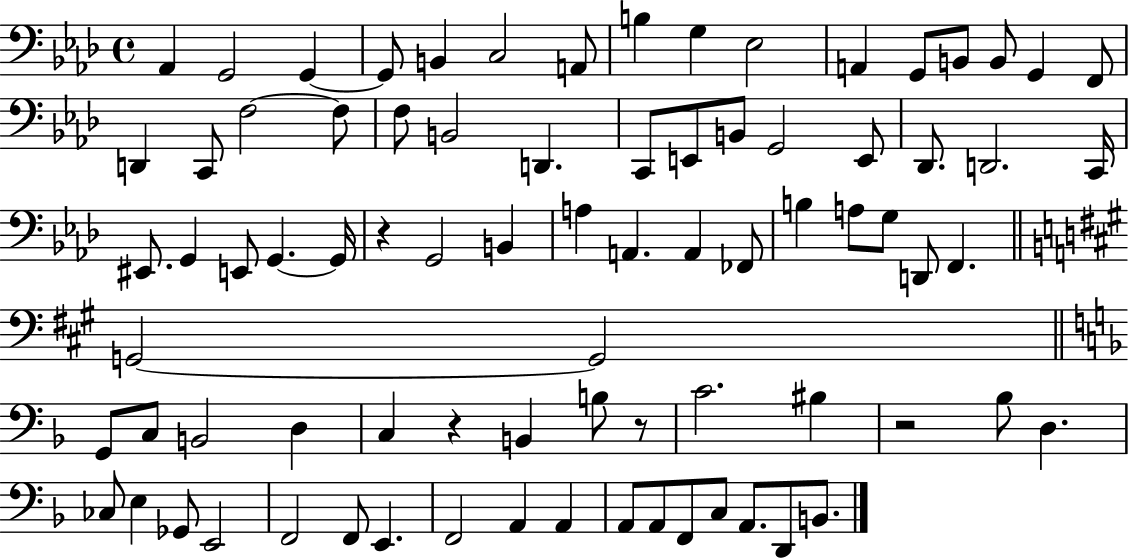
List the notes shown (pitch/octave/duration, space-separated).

Ab2/q G2/h G2/q G2/e B2/q C3/h A2/e B3/q G3/q Eb3/h A2/q G2/e B2/e B2/e G2/q F2/e D2/q C2/e F3/h F3/e F3/e B2/h D2/q. C2/e E2/e B2/e G2/h E2/e Db2/e. D2/h. C2/s E#2/e. G2/q E2/e G2/q. G2/s R/q G2/h B2/q A3/q A2/q. A2/q Fb2/e B3/q A3/e G3/e D2/e F2/q. G2/h G2/h G2/e C3/e B2/h D3/q C3/q R/q B2/q B3/e R/e C4/h. B#3/q R/h Bb3/e D3/q. Cb3/e E3/q Gb2/e E2/h F2/h F2/e E2/q. F2/h A2/q A2/q A2/e A2/e F2/e C3/e A2/e. D2/e B2/e.